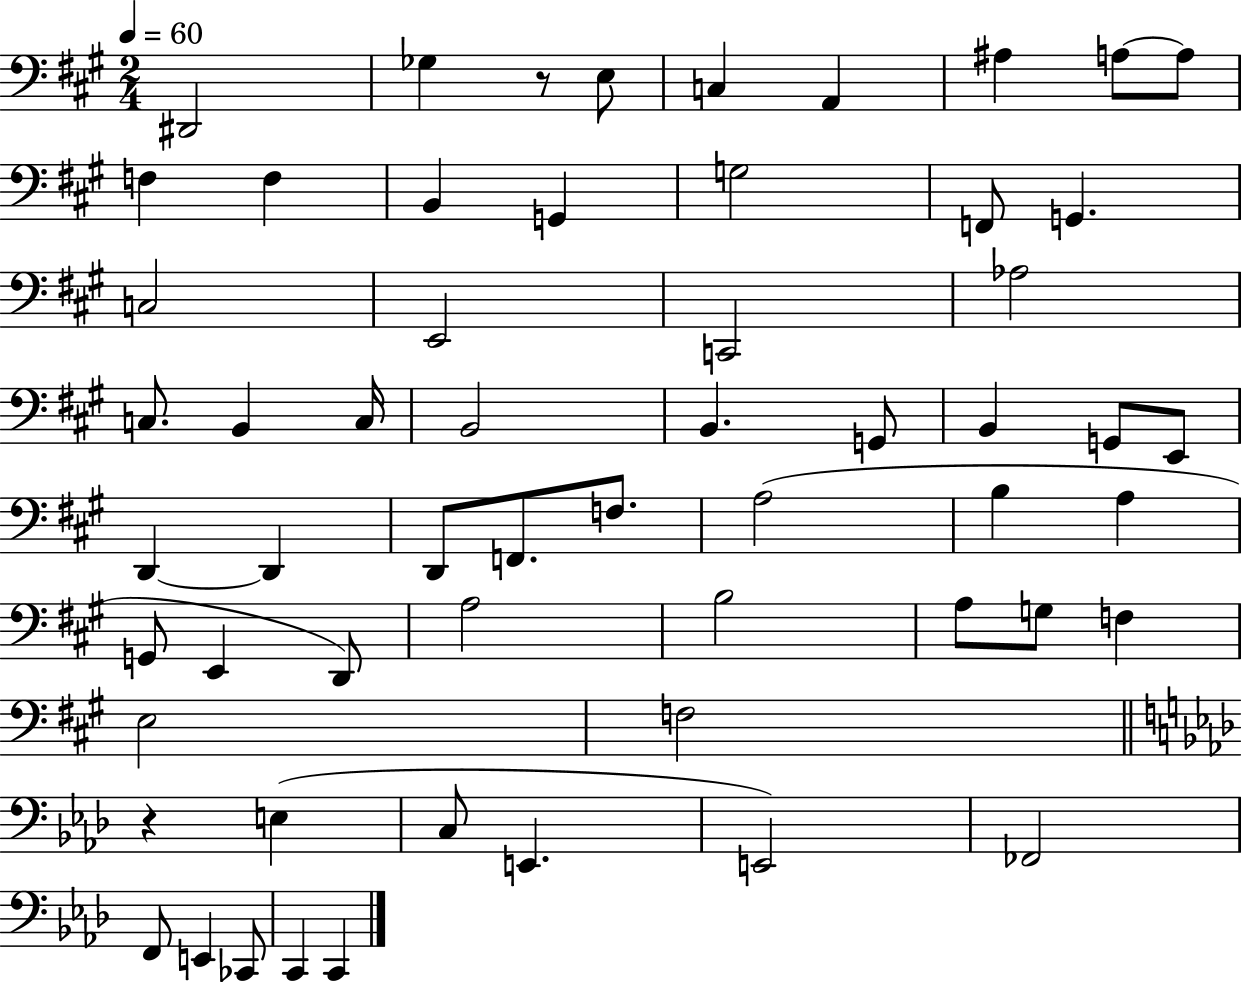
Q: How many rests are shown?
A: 2